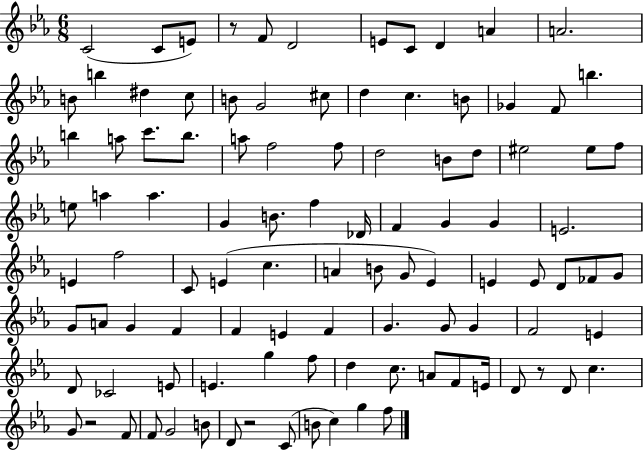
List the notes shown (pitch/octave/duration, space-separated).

C4/h C4/e E4/e R/e F4/e D4/h E4/e C4/e D4/q A4/q A4/h. B4/e B5/q D#5/q C5/e B4/e G4/h C#5/e D5/q C5/q. B4/e Gb4/q F4/e B5/q. B5/q A5/e C6/e. B5/e. A5/e F5/h F5/e D5/h B4/e D5/e E#5/h E#5/e F5/e E5/e A5/q A5/q. G4/q B4/e. F5/q Db4/s F4/q G4/q G4/q E4/h. E4/q F5/h C4/e E4/q C5/q. A4/q B4/e G4/e Eb4/q E4/q E4/e D4/e Fb4/e G4/e G4/e A4/e G4/q F4/q F4/q E4/q F4/q G4/q. G4/e G4/q F4/h E4/q D4/e Cb4/h E4/e E4/q. G5/q F5/e D5/q C5/e. A4/e F4/e E4/s D4/e R/e D4/e C5/q. G4/e R/h F4/e F4/e G4/h B4/e D4/e R/h C4/e B4/e C5/q G5/q F5/e